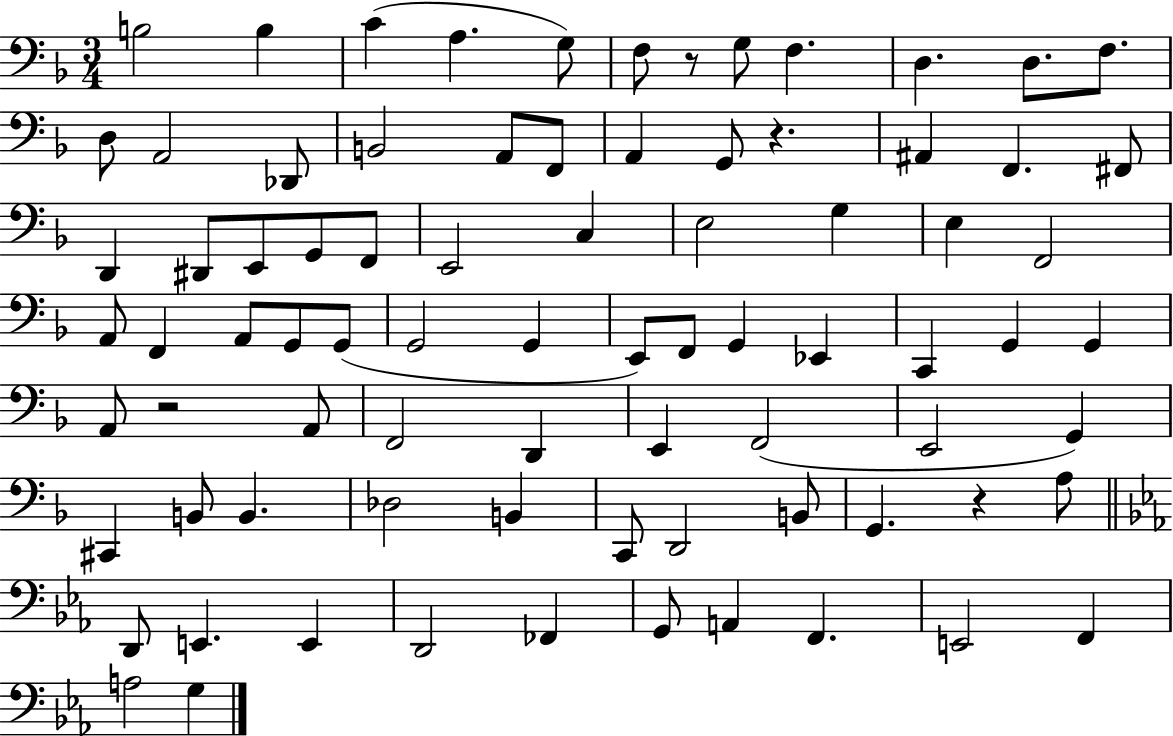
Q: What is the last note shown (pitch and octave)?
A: G3